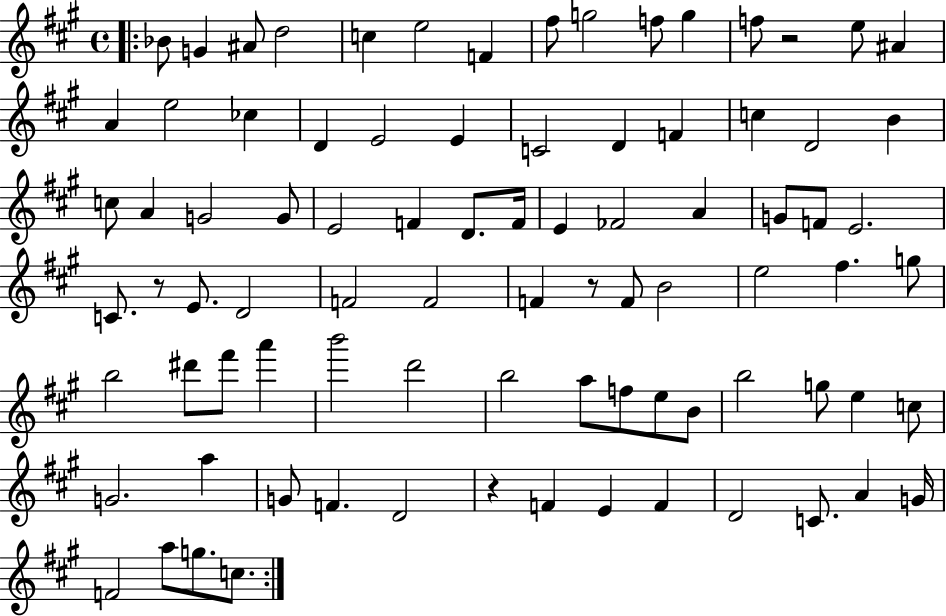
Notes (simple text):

Bb4/e G4/q A#4/e D5/h C5/q E5/h F4/q F#5/e G5/h F5/e G5/q F5/e R/h E5/e A#4/q A4/q E5/h Cb5/q D4/q E4/h E4/q C4/h D4/q F4/q C5/q D4/h B4/q C5/e A4/q G4/h G4/e E4/h F4/q D4/e. F4/s E4/q Fb4/h A4/q G4/e F4/e E4/h. C4/e. R/e E4/e. D4/h F4/h F4/h F4/q R/e F4/e B4/h E5/h F#5/q. G5/e B5/h D#6/e F#6/e A6/q B6/h D6/h B5/h A5/e F5/e E5/e B4/e B5/h G5/e E5/q C5/e G4/h. A5/q G4/e F4/q. D4/h R/q F4/q E4/q F4/q D4/h C4/e. A4/q G4/s F4/h A5/e G5/e. C5/e.